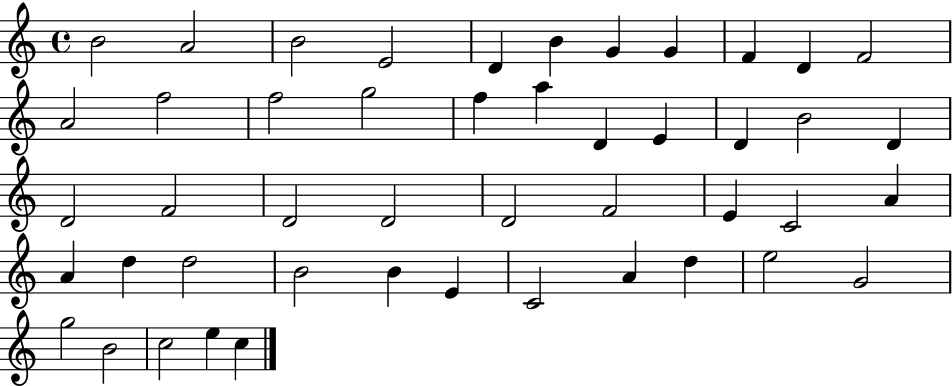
X:1
T:
M:C
L:1/8
K:C
B4 A4 | B4 E4 | D2 B2 G2 G2 | F2 D2 F4 |
A4 f4 | f4 g4 | f2 a2 D2 E2 | D2 B4 D2 |
D4 F4 | D4 D4 | D4 F4 | E2 C4 A2 |
A2 d2 d4 | B4 B2 E2 | C4 A2 d2 | e4 G4 |
g4 B4 | c4 e2 c2 |]